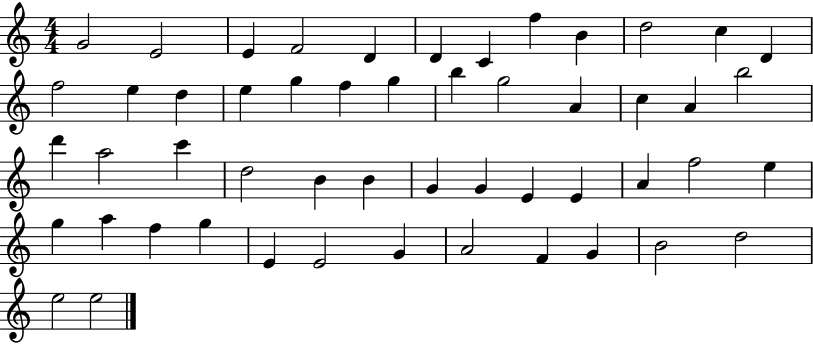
{
  \clef treble
  \numericTimeSignature
  \time 4/4
  \key c \major
  g'2 e'2 | e'4 f'2 d'4 | d'4 c'4 f''4 b'4 | d''2 c''4 d'4 | \break f''2 e''4 d''4 | e''4 g''4 f''4 g''4 | b''4 g''2 a'4 | c''4 a'4 b''2 | \break d'''4 a''2 c'''4 | d''2 b'4 b'4 | g'4 g'4 e'4 e'4 | a'4 f''2 e''4 | \break g''4 a''4 f''4 g''4 | e'4 e'2 g'4 | a'2 f'4 g'4 | b'2 d''2 | \break e''2 e''2 | \bar "|."
}